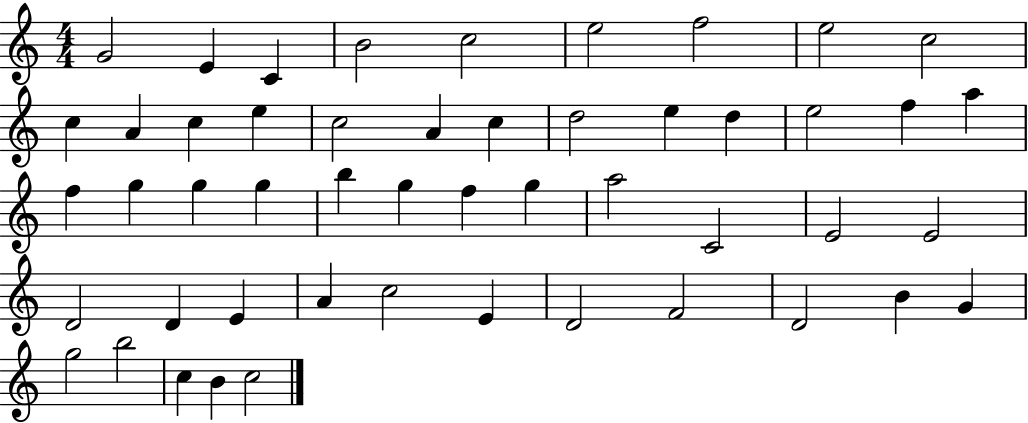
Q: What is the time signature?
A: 4/4